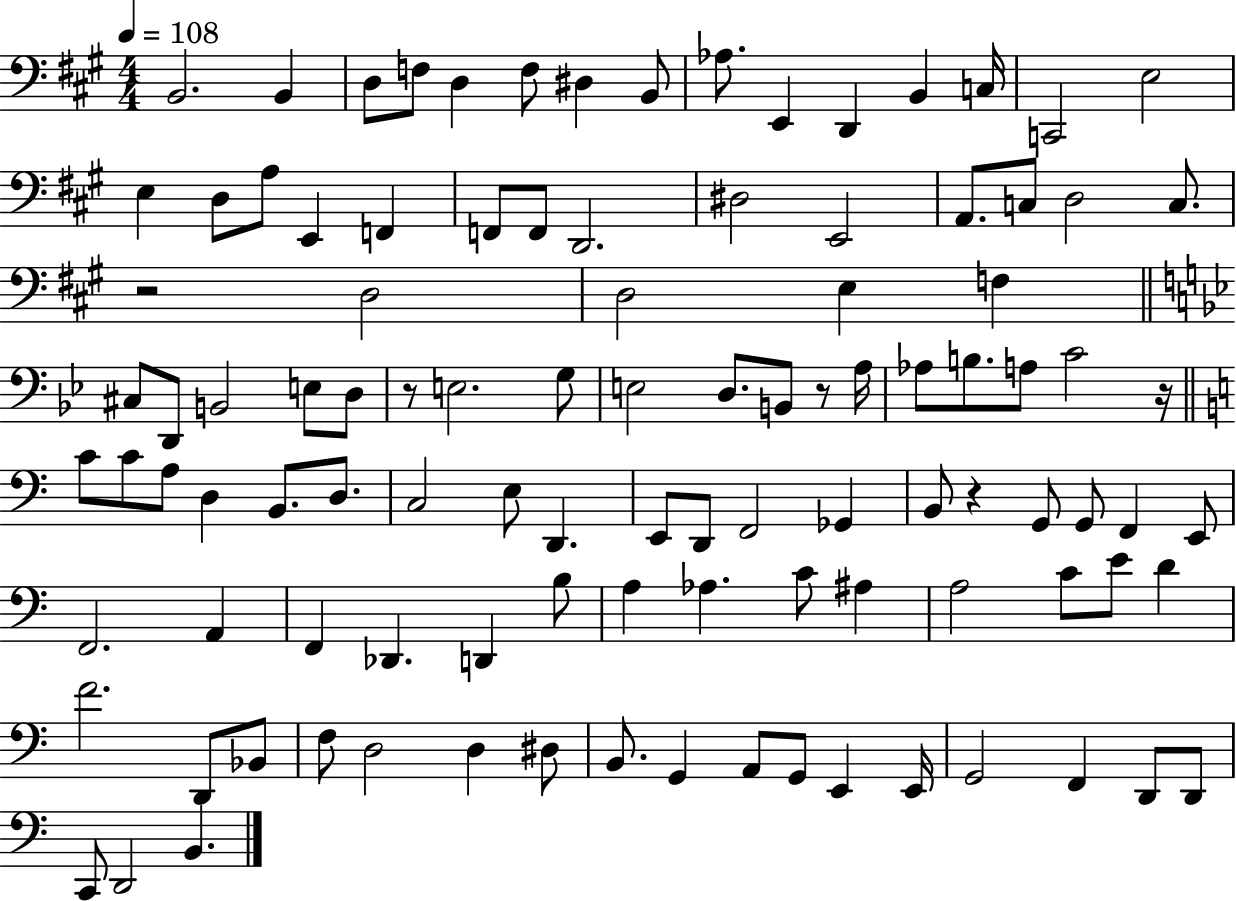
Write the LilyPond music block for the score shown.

{
  \clef bass
  \numericTimeSignature
  \time 4/4
  \key a \major
  \tempo 4 = 108
  b,2. b,4 | d8 f8 d4 f8 dis4 b,8 | aes8. e,4 d,4 b,4 c16 | c,2 e2 | \break e4 d8 a8 e,4 f,4 | f,8 f,8 d,2. | dis2 e,2 | a,8. c8 d2 c8. | \break r2 d2 | d2 e4 f4 | \bar "||" \break \key g \minor cis8 d,8 b,2 e8 d8 | r8 e2. g8 | e2 d8. b,8 r8 a16 | aes8 b8. a8 c'2 r16 | \break \bar "||" \break \key c \major c'8 c'8 a8 d4 b,8. d8. | c2 e8 d,4. | e,8 d,8 f,2 ges,4 | b,8 r4 g,8 g,8 f,4 e,8 | \break f,2. a,4 | f,4 des,4. d,4 b8 | a4 aes4. c'8 ais4 | a2 c'8 e'8 d'4 | \break f'2. d,8 bes,8 | f8 d2 d4 dis8 | b,8. g,4 a,8 g,8 e,4 e,16 | g,2 f,4 d,8 d,8 | \break c,8 d,2 b,4. | \bar "|."
}